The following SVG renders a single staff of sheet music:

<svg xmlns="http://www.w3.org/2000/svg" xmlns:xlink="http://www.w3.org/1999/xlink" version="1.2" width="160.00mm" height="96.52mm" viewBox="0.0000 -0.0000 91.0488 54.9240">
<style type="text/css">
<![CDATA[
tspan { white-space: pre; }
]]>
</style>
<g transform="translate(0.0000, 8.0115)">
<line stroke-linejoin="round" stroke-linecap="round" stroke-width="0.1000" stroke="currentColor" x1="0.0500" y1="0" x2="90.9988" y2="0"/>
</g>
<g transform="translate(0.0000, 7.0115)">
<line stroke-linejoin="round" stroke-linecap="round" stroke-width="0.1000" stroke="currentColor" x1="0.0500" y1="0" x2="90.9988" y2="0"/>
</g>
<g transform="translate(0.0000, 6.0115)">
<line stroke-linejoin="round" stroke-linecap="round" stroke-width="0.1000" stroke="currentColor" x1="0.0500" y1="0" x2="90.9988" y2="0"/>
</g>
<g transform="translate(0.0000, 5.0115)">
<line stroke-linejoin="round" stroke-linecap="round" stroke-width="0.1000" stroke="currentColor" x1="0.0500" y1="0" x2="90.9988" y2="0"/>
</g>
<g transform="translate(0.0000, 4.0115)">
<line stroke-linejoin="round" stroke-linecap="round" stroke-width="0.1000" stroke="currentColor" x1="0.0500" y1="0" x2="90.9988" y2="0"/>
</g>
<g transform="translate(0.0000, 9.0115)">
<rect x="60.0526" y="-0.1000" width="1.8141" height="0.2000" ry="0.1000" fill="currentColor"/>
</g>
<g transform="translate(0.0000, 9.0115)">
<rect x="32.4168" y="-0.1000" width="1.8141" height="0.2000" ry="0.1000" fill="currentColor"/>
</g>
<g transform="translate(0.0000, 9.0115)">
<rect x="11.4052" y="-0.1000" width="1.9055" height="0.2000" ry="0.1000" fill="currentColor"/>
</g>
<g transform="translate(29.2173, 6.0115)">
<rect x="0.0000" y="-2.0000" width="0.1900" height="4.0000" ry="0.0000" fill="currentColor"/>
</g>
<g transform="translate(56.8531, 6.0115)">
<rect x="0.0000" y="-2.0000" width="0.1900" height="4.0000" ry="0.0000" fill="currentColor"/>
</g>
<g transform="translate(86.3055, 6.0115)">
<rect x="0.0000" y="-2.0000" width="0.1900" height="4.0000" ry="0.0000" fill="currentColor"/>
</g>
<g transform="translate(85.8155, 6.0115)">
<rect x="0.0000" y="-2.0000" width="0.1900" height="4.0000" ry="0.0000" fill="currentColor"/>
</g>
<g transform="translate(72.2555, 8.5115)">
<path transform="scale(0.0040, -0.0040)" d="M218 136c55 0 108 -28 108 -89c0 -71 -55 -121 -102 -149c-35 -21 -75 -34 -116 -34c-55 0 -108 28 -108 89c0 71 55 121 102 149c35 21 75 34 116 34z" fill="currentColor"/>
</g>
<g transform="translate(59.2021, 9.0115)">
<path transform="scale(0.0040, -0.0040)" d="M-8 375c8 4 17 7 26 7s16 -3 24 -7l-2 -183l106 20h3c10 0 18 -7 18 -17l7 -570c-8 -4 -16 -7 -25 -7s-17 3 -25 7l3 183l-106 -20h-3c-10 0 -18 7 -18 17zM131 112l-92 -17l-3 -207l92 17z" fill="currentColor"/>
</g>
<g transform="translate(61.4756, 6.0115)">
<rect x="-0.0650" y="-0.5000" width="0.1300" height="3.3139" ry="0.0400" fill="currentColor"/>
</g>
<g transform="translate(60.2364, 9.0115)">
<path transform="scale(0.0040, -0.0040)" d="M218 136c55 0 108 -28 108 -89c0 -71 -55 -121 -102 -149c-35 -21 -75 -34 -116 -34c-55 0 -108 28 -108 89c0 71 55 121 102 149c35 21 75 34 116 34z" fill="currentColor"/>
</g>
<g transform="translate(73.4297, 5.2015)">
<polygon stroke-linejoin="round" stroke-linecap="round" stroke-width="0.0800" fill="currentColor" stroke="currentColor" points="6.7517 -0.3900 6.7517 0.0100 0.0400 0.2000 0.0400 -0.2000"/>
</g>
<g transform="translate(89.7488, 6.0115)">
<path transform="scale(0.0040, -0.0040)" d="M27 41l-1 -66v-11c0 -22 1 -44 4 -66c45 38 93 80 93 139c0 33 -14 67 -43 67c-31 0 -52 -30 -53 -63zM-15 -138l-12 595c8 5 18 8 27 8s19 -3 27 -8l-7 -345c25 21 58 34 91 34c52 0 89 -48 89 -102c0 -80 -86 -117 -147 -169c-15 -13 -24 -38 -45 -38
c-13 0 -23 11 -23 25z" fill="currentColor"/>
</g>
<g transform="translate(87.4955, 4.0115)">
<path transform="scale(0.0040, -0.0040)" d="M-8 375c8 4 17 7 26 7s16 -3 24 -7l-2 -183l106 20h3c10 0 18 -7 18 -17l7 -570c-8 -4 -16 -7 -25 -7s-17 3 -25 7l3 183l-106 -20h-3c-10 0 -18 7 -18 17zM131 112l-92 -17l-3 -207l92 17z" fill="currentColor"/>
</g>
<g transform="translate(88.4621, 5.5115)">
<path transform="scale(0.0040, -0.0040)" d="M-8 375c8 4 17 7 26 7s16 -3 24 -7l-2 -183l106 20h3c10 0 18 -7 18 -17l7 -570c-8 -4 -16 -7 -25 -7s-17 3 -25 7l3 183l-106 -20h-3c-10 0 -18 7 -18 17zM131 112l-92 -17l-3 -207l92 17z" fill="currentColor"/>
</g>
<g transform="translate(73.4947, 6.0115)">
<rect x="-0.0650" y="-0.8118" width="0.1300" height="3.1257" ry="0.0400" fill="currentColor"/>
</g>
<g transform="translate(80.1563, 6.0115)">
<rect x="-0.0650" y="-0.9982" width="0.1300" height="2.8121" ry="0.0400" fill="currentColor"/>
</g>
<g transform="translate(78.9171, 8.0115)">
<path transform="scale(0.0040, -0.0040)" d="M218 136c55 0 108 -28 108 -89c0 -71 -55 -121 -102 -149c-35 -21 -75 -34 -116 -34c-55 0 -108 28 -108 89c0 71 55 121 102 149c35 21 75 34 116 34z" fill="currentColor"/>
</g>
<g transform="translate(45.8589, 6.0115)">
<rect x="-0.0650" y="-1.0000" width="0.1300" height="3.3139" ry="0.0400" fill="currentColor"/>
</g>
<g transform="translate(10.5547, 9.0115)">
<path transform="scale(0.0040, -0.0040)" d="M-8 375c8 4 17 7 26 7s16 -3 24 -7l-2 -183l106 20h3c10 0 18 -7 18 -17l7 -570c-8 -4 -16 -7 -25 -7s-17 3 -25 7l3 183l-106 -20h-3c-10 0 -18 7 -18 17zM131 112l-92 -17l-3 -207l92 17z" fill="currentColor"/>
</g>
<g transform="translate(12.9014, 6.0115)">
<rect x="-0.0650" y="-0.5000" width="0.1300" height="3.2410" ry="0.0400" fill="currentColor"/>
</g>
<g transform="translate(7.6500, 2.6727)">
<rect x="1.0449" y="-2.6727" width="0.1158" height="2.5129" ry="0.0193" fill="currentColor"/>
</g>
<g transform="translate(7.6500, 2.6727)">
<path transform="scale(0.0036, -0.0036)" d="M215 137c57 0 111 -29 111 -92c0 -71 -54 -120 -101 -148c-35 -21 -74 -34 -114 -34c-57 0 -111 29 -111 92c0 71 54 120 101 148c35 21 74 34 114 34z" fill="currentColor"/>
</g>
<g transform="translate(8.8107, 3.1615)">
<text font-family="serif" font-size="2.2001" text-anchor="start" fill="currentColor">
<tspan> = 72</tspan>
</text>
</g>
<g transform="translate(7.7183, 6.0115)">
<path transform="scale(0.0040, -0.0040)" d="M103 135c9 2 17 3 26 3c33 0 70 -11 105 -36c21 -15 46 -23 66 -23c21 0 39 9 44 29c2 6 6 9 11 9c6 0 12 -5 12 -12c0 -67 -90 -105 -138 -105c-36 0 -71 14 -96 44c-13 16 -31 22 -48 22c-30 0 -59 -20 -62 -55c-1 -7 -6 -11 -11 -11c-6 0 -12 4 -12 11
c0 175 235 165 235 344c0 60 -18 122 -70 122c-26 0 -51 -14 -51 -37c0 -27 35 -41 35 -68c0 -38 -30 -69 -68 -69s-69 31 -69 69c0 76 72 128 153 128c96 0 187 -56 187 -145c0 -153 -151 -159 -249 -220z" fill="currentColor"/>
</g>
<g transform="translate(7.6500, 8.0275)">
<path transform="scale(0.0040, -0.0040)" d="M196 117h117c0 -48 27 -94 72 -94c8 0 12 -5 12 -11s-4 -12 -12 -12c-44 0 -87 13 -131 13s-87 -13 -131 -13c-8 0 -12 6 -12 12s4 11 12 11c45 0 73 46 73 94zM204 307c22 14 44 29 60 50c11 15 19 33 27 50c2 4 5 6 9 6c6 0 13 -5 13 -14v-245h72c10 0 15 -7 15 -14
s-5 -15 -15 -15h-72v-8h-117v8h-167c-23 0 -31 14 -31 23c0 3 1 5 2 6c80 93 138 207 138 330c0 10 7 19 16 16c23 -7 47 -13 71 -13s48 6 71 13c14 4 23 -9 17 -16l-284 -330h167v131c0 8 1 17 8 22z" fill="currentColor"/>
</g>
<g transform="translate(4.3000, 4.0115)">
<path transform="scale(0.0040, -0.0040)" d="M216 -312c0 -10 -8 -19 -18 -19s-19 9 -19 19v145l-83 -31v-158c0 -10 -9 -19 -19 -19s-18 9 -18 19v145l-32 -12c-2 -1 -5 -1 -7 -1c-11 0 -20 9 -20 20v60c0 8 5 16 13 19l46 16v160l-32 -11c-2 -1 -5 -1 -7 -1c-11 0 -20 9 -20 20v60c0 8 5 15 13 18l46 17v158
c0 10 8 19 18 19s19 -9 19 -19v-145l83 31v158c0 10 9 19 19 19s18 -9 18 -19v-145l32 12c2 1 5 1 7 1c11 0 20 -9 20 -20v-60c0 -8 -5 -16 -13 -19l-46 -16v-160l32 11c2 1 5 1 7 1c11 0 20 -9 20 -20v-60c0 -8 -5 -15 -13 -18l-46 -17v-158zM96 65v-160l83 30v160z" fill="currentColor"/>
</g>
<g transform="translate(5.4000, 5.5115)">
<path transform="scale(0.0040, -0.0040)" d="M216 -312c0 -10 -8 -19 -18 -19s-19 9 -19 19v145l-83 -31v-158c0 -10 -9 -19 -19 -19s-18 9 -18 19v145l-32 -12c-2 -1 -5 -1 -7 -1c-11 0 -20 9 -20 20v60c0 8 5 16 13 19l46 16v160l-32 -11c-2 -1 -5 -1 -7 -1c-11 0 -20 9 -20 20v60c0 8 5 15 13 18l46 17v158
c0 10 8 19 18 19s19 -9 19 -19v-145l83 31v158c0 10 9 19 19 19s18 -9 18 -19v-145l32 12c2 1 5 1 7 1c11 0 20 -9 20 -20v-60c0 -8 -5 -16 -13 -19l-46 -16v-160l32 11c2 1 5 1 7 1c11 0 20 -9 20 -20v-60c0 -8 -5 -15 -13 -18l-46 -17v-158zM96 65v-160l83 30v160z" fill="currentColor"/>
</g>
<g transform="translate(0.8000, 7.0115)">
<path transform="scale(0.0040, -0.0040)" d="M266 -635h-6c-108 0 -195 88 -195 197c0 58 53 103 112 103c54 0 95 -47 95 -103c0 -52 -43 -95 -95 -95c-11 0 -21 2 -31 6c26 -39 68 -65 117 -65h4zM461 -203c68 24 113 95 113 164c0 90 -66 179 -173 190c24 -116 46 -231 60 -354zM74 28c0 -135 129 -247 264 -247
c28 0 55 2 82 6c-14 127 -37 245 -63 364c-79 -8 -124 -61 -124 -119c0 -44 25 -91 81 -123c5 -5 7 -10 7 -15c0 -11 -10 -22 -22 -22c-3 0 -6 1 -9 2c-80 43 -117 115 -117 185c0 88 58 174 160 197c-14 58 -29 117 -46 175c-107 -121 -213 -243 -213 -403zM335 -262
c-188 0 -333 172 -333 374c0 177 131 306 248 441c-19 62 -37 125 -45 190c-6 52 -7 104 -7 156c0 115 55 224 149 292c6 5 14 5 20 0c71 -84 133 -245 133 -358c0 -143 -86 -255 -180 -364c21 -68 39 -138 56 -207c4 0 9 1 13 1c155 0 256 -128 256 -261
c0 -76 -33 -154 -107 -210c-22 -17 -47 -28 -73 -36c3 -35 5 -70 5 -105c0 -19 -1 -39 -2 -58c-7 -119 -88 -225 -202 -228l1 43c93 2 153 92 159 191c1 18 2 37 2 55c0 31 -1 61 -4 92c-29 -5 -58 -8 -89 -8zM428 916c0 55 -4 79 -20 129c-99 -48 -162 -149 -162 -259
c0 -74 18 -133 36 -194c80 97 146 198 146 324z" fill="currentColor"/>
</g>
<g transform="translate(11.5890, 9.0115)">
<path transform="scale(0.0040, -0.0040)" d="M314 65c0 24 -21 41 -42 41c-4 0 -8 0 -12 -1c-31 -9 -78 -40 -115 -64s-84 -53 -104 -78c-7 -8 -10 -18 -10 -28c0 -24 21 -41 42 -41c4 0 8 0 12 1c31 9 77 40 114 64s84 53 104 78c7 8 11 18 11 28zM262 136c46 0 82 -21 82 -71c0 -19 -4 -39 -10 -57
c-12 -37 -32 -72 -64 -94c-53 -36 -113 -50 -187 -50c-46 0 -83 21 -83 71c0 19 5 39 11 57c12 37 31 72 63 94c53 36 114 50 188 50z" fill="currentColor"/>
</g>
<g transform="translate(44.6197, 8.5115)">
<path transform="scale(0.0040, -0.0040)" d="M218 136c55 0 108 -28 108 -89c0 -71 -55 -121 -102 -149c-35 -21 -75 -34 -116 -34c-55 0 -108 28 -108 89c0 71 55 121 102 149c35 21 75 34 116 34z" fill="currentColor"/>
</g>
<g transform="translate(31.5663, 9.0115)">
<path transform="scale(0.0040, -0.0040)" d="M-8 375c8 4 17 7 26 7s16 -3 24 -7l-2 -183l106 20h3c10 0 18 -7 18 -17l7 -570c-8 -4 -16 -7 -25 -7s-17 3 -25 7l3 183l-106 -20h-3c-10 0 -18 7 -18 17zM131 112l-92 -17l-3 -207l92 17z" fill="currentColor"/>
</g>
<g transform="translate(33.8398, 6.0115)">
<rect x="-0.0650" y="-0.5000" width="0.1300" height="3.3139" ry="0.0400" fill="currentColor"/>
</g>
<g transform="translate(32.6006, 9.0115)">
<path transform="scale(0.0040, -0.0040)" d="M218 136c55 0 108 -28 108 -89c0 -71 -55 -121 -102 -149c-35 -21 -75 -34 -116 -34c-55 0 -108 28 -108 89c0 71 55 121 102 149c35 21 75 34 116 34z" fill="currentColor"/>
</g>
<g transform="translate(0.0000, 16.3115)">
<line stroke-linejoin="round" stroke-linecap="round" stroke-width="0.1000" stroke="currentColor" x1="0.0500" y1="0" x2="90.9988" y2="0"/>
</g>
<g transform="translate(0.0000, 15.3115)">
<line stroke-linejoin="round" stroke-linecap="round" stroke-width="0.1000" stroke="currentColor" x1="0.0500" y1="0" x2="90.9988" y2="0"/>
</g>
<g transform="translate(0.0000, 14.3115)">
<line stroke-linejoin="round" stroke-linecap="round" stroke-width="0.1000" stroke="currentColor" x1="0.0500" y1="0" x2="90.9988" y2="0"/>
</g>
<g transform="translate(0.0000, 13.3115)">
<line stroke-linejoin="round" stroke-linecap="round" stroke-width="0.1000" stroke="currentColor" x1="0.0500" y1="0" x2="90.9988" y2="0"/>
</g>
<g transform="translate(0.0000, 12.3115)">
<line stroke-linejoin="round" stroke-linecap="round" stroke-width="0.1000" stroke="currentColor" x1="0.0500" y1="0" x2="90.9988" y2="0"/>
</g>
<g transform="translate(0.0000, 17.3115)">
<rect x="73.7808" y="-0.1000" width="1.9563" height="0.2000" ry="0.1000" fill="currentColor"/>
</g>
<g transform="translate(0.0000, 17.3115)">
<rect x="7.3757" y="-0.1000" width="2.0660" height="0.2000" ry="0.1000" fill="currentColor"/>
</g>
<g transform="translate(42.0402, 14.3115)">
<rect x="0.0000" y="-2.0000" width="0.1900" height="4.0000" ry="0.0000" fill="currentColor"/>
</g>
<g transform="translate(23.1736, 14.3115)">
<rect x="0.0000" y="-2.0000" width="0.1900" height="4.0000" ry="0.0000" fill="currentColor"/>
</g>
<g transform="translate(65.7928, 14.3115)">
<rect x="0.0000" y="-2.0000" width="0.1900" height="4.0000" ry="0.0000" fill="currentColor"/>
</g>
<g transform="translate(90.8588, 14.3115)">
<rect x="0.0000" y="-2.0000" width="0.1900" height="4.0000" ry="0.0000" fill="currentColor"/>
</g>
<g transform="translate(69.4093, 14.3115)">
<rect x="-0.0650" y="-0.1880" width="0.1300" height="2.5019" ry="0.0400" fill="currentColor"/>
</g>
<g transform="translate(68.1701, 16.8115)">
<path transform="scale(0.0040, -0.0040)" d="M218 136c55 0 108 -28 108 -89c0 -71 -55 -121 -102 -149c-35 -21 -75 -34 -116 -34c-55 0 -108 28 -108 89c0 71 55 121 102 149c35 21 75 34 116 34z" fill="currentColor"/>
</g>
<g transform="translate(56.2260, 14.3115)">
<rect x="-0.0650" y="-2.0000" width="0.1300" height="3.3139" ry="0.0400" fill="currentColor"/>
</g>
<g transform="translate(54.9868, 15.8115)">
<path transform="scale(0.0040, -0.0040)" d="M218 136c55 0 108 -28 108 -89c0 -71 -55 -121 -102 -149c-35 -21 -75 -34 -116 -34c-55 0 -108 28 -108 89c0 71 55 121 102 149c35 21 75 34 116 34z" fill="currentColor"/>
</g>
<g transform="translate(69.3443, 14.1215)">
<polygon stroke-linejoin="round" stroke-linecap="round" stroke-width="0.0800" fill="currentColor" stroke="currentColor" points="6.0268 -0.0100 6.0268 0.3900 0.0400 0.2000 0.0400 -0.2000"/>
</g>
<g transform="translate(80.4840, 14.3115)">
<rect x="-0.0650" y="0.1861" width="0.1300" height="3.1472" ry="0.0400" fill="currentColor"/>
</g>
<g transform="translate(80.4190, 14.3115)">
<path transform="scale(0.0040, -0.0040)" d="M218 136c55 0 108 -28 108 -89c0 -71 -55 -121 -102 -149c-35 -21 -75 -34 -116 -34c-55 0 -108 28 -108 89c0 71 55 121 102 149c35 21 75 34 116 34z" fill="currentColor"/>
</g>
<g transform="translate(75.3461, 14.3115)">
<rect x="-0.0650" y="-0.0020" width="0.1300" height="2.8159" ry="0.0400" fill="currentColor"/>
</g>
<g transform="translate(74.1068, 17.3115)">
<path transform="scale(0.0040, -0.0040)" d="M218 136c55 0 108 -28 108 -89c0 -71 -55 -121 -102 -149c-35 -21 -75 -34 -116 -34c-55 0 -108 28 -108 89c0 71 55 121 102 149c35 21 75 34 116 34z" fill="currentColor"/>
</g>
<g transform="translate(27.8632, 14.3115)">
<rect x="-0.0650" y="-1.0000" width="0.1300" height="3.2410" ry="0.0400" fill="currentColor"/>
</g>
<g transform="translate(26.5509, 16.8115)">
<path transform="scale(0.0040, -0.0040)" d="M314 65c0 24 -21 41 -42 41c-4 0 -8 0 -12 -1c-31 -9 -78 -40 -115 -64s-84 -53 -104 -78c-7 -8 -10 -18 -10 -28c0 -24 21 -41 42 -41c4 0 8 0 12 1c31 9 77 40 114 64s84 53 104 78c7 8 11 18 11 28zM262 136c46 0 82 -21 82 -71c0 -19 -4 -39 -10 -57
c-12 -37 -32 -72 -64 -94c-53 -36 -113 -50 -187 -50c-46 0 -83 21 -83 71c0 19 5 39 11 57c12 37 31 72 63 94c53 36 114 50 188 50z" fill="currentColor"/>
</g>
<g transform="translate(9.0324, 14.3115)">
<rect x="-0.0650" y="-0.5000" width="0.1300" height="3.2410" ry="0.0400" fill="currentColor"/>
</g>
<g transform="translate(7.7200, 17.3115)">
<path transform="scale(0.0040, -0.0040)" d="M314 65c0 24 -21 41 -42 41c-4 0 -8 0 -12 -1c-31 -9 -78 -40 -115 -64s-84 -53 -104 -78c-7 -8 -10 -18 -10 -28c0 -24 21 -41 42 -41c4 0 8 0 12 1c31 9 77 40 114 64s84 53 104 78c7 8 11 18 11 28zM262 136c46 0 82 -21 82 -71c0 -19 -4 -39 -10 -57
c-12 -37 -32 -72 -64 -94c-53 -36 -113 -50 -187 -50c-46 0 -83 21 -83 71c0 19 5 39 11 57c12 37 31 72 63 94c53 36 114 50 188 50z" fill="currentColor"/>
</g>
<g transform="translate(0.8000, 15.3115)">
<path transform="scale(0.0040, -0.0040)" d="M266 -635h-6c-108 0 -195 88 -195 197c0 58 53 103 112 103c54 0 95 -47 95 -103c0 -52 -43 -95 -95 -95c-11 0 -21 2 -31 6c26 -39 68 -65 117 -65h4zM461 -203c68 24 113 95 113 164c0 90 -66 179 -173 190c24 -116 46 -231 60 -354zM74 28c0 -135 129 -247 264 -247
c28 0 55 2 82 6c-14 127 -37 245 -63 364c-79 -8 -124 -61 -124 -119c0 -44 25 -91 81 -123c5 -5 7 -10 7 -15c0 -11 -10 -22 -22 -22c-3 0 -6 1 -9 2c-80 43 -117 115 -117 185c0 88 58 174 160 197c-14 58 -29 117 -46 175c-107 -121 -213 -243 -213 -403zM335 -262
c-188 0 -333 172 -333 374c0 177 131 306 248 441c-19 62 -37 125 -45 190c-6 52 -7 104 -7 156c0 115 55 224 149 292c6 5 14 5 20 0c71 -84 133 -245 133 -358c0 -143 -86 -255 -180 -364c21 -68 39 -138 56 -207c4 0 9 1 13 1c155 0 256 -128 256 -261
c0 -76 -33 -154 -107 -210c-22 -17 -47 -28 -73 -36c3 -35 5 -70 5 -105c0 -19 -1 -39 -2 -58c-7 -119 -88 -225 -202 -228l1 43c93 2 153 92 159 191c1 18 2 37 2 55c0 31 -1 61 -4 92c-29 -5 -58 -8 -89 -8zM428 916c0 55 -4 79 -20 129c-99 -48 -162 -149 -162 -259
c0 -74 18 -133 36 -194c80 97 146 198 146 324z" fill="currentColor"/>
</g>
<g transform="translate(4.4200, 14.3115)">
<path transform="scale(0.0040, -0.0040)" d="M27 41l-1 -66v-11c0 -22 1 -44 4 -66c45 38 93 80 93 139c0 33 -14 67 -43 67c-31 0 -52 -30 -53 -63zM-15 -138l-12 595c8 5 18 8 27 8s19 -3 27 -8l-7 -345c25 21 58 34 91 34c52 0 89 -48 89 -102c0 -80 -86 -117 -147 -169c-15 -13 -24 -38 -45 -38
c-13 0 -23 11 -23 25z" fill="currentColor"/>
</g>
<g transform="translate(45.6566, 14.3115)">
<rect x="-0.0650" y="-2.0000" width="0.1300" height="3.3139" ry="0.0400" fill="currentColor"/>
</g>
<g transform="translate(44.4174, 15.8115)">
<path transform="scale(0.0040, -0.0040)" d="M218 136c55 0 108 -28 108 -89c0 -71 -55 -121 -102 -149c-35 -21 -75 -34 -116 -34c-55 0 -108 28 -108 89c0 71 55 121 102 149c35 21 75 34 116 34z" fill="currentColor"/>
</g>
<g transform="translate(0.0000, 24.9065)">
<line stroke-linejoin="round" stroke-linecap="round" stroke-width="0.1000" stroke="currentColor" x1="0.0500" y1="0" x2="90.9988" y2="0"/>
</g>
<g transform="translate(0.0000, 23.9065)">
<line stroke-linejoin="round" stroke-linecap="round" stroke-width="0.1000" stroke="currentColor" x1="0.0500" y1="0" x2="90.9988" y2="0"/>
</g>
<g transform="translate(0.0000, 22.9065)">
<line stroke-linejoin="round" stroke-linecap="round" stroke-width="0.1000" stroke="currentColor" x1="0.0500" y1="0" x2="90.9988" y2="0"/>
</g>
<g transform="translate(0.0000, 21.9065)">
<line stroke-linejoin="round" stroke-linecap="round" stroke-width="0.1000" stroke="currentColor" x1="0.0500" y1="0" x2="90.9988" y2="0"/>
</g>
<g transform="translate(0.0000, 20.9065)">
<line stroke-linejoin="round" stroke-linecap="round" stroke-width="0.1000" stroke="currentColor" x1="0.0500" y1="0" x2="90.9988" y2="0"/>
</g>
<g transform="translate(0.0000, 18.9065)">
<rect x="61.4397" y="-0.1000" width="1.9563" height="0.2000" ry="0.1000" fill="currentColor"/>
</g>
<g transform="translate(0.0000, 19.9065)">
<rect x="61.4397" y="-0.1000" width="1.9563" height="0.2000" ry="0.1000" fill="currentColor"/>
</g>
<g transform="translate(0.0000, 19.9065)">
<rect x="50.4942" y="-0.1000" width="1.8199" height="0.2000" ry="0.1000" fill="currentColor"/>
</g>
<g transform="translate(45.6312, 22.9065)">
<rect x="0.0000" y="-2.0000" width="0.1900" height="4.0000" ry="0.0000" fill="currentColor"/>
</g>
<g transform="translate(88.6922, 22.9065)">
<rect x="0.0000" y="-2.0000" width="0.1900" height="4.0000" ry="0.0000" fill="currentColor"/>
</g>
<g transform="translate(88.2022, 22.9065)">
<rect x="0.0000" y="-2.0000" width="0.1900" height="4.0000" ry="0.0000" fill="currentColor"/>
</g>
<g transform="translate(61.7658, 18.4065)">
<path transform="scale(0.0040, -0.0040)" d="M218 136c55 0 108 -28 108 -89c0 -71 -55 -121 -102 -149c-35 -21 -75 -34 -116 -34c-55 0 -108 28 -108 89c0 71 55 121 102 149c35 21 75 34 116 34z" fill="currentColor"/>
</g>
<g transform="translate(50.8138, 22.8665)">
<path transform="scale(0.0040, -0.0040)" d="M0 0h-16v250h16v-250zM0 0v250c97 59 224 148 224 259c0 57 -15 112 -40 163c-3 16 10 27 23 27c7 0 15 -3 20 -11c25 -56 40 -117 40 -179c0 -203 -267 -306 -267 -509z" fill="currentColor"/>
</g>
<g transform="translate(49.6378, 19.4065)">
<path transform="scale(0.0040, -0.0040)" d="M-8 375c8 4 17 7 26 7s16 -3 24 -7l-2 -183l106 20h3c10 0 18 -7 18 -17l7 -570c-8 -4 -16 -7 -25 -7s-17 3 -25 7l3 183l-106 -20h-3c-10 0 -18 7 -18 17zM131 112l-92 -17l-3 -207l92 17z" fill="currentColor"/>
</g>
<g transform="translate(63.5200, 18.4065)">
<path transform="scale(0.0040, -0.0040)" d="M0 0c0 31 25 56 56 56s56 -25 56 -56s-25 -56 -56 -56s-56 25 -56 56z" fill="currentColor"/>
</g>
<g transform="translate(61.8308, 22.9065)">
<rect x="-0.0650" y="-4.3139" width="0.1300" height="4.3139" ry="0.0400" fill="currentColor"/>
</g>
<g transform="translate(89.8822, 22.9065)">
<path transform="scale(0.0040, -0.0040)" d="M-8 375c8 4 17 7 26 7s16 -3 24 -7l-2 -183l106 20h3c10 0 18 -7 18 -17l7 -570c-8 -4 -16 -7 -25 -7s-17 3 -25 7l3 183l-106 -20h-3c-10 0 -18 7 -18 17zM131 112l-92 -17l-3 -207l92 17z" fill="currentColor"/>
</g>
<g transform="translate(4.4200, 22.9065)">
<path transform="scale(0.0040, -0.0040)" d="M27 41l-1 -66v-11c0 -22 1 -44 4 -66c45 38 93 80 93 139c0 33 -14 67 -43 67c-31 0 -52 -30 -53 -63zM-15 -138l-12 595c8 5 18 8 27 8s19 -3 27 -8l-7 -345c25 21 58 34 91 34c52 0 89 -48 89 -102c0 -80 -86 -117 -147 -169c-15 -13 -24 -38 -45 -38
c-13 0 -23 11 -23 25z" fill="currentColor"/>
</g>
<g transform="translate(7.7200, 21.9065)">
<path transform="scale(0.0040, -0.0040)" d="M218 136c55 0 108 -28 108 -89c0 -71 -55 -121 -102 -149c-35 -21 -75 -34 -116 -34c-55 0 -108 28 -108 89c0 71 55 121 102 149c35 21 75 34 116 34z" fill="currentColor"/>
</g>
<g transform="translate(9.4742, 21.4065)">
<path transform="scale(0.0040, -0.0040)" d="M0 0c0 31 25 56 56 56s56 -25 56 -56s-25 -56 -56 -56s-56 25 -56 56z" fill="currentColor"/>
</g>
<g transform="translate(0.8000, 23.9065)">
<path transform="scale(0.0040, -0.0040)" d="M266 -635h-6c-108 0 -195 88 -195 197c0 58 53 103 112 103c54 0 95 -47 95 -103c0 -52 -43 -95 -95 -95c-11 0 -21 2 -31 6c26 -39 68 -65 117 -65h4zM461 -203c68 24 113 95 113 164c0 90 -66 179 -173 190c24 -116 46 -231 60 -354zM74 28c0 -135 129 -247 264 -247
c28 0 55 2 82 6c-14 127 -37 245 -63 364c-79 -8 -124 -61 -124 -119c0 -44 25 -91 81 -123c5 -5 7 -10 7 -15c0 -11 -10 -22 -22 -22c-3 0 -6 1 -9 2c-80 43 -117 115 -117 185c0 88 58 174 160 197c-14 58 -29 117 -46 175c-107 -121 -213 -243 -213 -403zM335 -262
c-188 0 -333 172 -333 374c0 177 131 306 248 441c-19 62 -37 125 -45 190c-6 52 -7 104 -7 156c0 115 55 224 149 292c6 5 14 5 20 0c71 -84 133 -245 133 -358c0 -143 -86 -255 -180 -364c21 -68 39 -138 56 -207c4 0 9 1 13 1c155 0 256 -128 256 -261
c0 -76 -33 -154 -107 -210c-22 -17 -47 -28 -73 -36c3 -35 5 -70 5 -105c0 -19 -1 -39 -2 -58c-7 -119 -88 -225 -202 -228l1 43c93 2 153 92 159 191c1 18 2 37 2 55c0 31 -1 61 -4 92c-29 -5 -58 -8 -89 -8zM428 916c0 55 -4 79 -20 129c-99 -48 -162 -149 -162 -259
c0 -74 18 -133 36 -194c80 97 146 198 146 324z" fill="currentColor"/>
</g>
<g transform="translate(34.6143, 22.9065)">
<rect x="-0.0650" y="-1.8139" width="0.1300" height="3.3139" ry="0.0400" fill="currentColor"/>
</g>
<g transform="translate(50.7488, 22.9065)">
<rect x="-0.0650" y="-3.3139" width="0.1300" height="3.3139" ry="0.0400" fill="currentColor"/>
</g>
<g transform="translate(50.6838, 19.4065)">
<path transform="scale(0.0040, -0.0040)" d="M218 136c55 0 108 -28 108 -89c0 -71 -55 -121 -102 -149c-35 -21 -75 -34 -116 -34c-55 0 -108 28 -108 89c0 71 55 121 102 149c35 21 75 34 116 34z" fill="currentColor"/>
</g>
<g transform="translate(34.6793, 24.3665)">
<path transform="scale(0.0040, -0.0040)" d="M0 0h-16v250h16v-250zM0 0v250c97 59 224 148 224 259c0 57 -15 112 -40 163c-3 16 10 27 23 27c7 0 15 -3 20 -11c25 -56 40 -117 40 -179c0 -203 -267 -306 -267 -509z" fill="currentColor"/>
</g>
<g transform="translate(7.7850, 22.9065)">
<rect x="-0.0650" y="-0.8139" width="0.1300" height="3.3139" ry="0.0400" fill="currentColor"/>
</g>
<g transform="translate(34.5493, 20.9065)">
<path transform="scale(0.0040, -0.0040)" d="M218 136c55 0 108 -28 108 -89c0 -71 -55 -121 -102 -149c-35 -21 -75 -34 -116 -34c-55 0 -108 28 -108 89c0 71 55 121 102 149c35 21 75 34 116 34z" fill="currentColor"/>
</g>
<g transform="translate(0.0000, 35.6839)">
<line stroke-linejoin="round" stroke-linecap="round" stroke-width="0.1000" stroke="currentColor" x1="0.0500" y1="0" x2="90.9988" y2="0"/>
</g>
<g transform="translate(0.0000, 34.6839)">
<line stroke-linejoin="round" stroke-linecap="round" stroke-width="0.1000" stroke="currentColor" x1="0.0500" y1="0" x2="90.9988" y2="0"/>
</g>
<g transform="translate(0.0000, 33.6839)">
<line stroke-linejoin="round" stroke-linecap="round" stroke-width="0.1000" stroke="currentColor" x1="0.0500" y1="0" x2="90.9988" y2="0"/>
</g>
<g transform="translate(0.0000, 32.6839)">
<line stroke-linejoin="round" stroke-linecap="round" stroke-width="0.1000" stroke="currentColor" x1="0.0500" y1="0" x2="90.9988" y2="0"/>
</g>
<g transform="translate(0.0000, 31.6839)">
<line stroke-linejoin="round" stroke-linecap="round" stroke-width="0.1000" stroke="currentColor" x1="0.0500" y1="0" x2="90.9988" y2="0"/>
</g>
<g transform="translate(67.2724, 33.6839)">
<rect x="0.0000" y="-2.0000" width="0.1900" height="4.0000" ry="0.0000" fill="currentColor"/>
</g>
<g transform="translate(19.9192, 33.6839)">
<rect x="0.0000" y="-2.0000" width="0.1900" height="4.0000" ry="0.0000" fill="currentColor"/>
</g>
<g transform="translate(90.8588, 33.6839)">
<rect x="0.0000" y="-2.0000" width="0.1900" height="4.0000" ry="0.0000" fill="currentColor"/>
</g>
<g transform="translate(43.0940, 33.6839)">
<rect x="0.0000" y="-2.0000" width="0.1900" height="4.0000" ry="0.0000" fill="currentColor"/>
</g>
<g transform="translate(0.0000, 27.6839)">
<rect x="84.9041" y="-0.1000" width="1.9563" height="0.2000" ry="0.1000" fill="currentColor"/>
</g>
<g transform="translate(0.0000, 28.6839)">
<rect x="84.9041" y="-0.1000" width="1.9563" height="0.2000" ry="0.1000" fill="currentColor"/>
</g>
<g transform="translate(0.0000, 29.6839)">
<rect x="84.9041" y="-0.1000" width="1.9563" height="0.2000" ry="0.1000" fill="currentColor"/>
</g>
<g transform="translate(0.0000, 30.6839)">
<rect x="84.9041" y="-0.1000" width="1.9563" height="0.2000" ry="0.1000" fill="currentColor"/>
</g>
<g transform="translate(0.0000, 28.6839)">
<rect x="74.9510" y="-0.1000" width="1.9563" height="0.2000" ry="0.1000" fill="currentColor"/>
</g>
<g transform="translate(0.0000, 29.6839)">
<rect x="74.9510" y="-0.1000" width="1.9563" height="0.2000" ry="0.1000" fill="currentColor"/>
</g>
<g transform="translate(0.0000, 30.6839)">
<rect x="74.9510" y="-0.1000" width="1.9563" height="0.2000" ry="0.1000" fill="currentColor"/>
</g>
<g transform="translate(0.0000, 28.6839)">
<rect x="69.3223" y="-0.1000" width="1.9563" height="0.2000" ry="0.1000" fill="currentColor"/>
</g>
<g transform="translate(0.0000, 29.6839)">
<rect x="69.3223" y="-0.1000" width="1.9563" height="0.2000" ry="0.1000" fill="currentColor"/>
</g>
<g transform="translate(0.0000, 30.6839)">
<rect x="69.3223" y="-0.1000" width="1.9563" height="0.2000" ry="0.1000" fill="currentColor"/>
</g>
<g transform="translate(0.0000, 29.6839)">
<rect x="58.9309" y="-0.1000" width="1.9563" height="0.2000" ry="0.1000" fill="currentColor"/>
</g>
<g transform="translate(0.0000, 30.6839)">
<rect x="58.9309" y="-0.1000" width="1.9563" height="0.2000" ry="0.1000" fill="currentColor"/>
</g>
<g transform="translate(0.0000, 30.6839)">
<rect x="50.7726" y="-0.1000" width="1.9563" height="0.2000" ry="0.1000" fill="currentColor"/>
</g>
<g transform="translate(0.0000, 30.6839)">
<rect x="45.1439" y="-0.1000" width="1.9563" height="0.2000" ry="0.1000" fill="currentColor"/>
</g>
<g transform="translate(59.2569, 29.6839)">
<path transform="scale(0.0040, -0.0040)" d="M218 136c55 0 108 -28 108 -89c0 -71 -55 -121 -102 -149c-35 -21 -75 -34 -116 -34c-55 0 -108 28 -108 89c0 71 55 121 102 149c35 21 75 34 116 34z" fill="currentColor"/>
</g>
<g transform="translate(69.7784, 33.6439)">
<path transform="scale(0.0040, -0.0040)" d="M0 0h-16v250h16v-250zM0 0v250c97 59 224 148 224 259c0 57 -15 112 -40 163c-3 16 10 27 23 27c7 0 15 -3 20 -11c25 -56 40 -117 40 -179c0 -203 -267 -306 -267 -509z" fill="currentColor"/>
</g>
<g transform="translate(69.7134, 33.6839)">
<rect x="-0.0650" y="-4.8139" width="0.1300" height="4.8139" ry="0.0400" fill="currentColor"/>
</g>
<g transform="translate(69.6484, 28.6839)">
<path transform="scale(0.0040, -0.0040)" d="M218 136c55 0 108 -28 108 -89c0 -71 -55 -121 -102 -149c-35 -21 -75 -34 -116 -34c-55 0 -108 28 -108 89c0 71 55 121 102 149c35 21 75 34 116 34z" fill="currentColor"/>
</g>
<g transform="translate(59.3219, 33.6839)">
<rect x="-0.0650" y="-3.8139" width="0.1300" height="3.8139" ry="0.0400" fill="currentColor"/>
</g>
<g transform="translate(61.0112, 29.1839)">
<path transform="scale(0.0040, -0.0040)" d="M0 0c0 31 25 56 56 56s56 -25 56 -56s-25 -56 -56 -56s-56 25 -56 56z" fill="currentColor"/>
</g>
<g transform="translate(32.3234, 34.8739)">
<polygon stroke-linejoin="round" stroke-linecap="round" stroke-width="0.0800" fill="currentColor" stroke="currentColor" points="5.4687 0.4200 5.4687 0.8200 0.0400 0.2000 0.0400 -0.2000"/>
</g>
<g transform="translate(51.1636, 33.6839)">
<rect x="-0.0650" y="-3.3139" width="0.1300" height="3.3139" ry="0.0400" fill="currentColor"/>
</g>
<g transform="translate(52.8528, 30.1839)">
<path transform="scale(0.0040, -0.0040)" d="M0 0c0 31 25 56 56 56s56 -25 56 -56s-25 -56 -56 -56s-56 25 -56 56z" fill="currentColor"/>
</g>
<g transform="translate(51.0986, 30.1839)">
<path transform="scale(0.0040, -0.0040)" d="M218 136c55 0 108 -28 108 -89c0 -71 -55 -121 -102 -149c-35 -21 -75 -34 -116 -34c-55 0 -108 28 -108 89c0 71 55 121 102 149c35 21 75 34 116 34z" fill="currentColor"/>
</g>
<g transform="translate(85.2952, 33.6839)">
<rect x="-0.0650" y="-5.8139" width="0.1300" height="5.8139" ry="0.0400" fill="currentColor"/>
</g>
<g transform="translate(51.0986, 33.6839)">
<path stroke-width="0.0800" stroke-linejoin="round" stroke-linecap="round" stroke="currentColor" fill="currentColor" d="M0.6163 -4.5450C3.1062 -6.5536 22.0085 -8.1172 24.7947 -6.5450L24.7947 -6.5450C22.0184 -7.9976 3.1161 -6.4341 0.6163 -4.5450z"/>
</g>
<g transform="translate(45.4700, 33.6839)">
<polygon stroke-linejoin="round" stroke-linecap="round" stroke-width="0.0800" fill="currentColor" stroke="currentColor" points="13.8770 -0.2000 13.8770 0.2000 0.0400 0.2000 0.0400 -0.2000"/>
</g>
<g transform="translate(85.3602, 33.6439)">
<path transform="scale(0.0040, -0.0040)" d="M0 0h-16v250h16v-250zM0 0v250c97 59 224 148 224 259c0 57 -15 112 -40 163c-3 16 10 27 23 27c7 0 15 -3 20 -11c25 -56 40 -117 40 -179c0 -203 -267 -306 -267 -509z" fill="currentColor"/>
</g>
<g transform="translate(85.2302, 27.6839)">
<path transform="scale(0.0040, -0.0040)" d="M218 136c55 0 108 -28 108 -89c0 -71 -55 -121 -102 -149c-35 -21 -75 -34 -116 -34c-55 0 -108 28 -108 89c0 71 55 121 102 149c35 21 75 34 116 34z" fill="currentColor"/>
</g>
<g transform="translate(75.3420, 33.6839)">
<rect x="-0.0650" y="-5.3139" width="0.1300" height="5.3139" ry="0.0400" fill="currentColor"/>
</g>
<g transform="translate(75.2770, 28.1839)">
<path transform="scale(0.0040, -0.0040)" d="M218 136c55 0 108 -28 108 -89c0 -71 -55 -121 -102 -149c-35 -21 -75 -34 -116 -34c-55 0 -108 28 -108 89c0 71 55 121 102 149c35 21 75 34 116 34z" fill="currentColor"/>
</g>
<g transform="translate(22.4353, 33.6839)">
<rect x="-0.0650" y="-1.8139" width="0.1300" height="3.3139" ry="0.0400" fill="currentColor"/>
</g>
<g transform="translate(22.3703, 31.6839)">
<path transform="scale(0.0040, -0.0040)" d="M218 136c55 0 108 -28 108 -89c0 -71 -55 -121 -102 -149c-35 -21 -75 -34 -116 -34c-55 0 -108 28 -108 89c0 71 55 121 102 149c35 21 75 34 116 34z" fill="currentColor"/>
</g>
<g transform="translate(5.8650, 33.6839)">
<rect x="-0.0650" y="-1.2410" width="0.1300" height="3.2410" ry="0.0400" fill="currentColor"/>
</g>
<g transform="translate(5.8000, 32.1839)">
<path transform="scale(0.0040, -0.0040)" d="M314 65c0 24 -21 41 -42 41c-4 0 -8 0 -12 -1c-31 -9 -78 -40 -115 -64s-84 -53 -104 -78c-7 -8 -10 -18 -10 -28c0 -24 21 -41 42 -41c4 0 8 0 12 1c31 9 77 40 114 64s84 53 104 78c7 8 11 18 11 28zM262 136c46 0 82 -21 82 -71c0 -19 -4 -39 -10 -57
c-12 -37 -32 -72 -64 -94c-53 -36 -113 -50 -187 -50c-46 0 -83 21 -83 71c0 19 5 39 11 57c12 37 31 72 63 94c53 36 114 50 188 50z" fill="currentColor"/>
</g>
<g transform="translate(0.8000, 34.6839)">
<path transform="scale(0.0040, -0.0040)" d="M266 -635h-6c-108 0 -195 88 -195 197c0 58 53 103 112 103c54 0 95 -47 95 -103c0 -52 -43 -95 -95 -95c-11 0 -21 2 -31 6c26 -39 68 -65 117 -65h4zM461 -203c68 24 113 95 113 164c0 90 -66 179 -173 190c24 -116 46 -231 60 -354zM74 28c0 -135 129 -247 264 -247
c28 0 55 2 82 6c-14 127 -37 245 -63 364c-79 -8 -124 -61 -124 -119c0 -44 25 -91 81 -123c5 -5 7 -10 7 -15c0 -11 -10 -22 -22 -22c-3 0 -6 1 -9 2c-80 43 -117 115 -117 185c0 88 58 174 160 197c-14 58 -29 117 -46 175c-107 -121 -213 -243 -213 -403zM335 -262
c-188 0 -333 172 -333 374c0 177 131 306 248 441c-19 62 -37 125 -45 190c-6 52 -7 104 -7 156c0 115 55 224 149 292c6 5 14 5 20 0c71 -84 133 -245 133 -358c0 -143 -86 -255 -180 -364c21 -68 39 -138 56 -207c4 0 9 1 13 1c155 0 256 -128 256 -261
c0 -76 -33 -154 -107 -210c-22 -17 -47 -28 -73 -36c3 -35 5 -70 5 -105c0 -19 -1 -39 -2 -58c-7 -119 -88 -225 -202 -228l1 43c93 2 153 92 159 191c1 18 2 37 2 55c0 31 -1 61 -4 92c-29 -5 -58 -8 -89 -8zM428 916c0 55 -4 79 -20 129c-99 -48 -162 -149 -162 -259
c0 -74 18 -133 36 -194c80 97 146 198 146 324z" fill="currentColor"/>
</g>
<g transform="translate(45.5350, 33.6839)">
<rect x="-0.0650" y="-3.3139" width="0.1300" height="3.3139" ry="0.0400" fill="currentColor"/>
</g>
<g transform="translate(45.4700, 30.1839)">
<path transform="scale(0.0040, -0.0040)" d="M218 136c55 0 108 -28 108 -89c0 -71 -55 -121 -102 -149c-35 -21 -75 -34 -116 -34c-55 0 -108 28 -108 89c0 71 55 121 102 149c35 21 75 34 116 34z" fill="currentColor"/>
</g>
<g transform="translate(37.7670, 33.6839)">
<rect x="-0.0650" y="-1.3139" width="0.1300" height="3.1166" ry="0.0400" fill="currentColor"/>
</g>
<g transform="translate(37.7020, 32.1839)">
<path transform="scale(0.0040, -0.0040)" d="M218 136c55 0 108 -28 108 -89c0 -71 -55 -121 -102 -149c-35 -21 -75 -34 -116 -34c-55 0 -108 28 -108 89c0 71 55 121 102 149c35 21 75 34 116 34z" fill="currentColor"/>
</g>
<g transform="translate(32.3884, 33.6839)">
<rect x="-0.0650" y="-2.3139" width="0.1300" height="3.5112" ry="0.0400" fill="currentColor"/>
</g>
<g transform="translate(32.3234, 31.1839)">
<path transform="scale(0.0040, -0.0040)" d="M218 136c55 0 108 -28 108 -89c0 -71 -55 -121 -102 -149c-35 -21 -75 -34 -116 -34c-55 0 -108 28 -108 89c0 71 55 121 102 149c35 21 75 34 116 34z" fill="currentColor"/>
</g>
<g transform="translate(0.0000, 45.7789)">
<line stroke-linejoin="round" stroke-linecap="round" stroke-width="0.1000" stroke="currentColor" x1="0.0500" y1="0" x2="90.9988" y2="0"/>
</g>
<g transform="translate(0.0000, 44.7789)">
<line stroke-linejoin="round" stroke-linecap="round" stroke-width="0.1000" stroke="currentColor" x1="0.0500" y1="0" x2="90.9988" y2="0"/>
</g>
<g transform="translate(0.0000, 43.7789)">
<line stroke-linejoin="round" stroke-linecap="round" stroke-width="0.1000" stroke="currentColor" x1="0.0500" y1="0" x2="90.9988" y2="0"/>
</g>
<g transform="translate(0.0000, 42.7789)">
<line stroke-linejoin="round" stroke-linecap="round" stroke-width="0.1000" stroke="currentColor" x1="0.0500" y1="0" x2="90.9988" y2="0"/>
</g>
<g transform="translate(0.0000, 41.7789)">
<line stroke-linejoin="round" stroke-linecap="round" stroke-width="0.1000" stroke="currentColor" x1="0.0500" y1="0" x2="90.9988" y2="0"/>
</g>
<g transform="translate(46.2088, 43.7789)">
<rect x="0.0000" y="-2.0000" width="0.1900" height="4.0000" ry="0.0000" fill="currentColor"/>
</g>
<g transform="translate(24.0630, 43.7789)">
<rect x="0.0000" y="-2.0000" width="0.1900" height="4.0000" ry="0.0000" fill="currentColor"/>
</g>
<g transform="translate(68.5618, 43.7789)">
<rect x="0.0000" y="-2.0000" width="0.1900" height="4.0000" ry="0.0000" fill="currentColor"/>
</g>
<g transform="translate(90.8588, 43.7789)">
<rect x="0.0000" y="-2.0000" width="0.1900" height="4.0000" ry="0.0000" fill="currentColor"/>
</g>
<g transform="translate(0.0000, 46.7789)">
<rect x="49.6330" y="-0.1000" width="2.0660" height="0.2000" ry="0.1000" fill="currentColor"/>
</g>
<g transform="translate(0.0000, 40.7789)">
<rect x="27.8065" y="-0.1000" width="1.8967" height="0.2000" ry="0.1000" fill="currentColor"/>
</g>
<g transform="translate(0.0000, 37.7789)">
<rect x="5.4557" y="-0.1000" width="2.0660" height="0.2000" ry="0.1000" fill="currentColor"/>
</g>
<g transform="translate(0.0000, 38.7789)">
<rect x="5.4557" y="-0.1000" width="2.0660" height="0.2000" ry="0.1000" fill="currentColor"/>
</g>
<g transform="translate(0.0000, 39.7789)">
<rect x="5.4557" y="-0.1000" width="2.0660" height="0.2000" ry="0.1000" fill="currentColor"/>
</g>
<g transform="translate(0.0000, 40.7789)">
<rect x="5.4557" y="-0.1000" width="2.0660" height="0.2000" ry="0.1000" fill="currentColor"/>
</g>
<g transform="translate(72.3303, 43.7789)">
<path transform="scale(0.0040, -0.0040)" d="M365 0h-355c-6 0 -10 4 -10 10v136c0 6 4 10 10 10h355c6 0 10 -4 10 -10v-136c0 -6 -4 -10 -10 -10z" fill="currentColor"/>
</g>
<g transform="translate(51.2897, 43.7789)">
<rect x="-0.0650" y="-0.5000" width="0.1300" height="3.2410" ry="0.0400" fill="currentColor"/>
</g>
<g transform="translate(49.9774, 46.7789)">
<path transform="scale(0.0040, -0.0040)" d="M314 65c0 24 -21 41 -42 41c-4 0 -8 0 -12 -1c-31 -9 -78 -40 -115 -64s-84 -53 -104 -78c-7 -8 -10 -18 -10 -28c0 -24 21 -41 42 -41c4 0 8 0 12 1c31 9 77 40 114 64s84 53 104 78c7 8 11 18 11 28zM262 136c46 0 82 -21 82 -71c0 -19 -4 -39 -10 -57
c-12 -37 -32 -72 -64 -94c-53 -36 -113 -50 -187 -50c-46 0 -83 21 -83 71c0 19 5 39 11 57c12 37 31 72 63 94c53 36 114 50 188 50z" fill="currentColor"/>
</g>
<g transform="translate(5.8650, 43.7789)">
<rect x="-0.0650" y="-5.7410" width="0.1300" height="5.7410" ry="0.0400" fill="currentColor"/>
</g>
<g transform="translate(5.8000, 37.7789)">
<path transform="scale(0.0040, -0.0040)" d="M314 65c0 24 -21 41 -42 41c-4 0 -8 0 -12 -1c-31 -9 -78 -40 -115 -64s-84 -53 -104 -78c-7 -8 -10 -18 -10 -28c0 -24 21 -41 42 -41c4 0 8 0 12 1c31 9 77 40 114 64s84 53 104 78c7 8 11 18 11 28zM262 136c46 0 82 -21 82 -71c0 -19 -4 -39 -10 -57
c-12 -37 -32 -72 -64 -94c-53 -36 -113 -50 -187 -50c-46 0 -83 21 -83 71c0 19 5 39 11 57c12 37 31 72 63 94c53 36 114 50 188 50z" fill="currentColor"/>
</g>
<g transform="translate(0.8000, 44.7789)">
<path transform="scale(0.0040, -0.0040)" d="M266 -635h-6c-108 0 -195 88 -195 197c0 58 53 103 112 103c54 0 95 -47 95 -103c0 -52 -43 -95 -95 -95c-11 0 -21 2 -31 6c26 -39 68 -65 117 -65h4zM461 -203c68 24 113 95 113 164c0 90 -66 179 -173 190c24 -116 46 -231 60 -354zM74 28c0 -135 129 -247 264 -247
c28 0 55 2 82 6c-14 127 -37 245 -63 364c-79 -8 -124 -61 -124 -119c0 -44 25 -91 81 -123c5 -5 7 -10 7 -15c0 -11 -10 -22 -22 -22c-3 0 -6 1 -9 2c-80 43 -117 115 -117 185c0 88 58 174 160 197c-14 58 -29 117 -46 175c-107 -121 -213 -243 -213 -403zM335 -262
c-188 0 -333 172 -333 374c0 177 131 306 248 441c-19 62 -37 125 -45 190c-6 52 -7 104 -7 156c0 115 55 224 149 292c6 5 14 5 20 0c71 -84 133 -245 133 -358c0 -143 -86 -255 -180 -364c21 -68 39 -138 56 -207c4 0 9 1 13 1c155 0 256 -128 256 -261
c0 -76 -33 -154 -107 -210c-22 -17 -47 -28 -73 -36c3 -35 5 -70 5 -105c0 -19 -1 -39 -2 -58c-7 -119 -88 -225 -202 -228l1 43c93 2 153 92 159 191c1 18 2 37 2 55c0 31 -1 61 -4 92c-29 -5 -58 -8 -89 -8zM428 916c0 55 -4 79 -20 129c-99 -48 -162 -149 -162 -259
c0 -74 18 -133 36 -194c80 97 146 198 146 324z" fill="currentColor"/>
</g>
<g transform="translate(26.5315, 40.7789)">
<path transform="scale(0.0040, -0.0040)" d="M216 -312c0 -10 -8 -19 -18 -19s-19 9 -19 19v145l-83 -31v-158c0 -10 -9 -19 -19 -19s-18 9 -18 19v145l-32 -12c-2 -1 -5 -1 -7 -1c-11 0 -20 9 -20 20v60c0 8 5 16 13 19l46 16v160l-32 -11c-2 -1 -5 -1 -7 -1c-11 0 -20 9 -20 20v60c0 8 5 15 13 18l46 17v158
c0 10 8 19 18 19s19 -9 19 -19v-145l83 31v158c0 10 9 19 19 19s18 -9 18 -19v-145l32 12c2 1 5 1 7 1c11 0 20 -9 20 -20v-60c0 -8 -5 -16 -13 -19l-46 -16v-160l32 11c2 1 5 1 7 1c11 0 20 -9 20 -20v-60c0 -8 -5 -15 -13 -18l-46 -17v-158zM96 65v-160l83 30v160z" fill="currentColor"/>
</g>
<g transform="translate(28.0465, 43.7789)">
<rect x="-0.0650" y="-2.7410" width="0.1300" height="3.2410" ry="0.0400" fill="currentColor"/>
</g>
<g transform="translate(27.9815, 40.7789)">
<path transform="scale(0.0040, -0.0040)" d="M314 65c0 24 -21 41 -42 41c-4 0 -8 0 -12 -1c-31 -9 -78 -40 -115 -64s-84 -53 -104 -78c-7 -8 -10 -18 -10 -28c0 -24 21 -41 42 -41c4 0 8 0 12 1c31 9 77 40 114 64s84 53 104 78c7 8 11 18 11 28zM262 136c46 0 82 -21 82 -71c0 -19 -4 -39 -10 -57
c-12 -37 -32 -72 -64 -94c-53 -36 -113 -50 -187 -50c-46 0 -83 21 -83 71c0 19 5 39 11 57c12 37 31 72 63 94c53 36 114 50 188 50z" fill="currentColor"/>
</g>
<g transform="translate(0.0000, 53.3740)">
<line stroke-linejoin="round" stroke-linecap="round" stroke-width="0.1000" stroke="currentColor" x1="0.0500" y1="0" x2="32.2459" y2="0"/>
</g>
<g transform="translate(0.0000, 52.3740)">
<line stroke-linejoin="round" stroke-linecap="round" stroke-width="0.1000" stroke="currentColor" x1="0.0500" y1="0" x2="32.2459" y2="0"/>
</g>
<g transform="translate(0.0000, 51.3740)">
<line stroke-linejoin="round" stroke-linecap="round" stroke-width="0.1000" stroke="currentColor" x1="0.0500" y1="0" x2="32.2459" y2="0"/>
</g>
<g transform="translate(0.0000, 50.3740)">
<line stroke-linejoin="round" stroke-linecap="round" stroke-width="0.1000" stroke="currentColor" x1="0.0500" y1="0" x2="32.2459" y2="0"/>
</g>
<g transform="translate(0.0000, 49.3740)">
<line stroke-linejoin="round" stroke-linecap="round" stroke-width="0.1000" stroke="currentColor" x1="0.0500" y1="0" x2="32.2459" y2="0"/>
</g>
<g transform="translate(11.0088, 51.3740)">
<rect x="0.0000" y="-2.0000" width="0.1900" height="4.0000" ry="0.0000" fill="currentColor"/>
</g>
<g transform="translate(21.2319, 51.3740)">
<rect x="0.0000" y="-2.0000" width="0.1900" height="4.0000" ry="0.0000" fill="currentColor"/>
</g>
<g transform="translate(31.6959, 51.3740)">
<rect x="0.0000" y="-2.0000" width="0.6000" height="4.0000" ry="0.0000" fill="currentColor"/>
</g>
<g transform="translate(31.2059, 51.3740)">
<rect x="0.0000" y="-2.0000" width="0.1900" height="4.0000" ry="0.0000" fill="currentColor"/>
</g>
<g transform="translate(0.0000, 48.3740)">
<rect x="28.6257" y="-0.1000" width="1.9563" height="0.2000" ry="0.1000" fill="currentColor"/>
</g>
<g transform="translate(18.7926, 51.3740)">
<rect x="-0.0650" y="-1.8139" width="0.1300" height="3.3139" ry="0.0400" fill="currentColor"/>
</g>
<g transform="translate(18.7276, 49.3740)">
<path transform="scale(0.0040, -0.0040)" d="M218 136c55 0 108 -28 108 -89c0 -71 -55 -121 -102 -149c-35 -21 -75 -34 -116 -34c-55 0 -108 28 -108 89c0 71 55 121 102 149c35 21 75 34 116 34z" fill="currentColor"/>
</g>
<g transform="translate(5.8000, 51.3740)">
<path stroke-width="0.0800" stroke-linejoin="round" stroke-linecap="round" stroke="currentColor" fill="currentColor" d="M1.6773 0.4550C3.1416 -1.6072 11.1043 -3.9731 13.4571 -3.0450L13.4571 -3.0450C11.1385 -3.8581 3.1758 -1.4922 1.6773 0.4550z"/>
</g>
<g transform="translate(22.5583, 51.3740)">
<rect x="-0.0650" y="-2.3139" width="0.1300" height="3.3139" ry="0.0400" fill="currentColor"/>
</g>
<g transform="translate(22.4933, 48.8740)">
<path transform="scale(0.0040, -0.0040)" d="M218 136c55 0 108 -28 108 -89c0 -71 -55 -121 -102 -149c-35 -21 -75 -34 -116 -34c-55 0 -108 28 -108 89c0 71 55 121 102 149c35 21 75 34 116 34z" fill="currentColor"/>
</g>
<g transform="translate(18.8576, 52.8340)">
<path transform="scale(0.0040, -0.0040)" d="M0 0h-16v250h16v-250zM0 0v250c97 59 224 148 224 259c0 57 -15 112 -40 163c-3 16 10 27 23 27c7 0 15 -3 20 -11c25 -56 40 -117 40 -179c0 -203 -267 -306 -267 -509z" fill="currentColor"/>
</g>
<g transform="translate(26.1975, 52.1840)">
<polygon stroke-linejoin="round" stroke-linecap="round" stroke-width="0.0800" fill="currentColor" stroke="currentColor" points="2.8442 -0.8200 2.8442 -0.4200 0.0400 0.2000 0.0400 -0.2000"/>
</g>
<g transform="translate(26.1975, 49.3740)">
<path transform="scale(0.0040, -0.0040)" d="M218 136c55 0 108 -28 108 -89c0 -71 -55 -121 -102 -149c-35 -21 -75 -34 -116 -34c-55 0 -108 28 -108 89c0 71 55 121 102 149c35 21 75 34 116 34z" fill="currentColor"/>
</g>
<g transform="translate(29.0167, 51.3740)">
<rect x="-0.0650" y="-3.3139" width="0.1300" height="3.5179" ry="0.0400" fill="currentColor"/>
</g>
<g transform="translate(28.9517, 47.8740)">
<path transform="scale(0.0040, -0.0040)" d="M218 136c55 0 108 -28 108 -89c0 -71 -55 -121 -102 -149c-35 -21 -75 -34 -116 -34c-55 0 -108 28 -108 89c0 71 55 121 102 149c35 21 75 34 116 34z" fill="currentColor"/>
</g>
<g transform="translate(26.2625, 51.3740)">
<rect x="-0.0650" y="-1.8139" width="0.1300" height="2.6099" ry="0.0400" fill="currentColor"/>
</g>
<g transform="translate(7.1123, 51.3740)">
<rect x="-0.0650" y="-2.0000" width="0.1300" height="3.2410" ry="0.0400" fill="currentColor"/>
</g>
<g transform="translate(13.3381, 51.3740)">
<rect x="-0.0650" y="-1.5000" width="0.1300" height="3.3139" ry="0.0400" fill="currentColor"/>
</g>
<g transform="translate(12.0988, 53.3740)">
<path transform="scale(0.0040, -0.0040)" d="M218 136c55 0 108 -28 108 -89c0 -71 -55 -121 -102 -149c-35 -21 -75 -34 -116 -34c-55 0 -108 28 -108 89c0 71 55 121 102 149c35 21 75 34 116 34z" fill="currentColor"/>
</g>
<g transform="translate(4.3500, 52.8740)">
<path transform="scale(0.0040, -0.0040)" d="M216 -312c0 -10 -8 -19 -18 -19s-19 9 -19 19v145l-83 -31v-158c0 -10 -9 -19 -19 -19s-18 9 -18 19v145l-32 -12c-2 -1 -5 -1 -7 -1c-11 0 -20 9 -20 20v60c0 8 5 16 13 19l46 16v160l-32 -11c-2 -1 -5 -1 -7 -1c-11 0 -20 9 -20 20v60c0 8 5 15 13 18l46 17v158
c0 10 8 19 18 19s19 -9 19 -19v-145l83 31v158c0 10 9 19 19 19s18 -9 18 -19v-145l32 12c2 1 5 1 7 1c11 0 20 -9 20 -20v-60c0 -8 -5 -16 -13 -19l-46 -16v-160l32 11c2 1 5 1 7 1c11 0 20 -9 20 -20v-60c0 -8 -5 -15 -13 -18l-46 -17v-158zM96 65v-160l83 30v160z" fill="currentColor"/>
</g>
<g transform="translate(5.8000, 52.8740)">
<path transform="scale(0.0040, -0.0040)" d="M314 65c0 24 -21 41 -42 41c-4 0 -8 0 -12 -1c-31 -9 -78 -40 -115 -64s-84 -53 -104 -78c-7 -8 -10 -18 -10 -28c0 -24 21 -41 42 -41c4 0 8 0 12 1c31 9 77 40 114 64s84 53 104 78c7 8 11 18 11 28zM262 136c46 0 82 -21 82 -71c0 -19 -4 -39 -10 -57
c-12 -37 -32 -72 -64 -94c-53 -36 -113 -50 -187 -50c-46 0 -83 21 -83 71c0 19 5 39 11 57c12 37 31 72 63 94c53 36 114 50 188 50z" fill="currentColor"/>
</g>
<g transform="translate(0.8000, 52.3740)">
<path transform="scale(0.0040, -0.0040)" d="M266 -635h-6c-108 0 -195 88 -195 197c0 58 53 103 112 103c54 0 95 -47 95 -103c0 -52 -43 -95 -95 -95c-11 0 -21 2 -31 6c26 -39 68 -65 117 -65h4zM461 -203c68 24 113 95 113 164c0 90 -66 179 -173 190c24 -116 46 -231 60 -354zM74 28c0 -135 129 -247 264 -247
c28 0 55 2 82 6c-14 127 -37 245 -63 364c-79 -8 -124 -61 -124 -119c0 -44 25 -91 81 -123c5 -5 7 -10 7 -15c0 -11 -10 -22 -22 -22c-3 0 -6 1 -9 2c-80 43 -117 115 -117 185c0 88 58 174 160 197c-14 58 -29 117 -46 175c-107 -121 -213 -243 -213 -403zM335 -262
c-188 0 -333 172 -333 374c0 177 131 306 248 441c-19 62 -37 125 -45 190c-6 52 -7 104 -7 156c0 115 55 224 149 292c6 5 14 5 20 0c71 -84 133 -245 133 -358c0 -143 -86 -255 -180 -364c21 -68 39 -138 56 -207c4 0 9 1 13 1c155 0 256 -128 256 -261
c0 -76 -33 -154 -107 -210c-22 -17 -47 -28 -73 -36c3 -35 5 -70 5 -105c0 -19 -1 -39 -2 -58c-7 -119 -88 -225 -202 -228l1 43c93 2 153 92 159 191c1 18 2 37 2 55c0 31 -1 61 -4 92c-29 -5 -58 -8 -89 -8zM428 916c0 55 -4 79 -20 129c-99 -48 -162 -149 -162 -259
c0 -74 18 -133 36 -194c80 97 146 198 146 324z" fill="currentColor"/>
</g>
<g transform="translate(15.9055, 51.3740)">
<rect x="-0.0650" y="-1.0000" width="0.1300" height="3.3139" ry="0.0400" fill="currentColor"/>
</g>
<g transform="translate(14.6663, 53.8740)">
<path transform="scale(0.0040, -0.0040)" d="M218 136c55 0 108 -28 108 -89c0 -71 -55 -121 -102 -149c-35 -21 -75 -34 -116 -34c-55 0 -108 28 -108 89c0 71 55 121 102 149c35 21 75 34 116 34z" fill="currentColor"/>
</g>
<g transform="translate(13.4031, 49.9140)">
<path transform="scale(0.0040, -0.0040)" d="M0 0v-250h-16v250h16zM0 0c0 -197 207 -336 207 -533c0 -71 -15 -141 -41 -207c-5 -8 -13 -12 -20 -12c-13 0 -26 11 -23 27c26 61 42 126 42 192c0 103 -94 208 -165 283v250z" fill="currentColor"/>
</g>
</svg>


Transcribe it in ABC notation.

X:1
T:
M:2/4
L:1/8
Q:1/4=72
K:D
=C4 | =C2 D2 | =C2 D E ||
K:F
C4 | D4 | F2 F2 | D C B2 |
d3 f | =b d'3 ||
K:C
e4 | f2 g e | b (b3/2 c'3/2 | e' f'2) g' |
g'4 | ^a4 | C4 | z4 |
(^F4 | E D2 f) | g2 f b |]